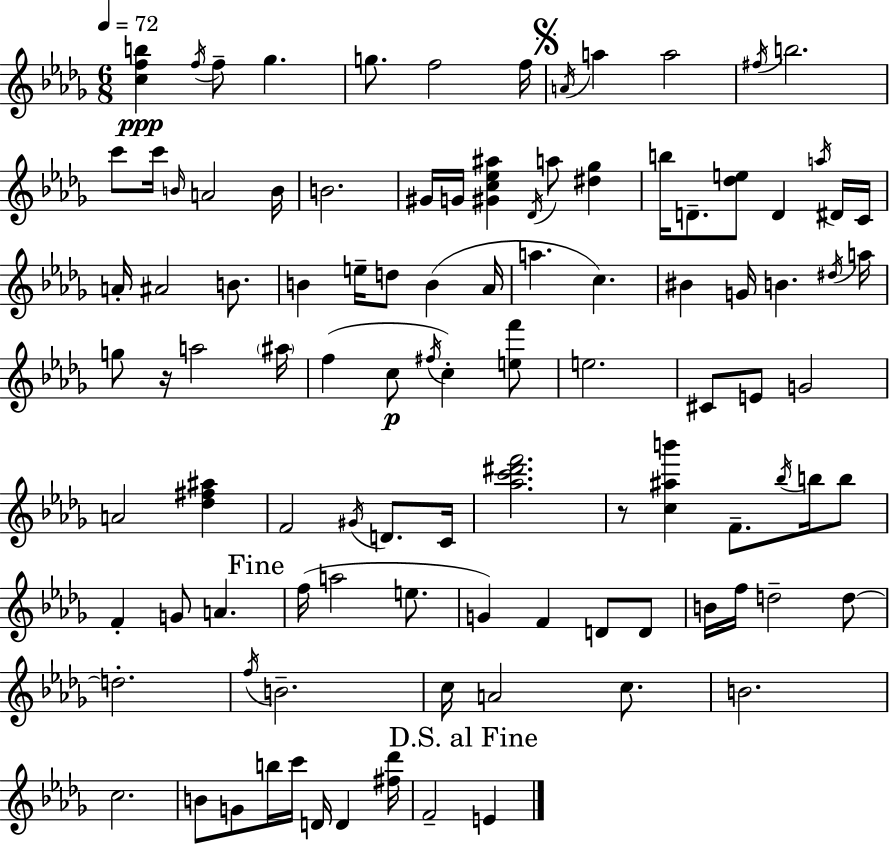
X:1
T:
M:6/8
L:1/8
Q:1/4=72
K:Bbm
!ppp![cf=b]2 {/f/2} !tenuto!f g3 | =g3/2 f4 f/2 !segno!| {/=A/2} =a2 =a4 | {/^f/2} =b6 |
c' c'/2 {=B/2} =A4 =B/2 | =B6 | ^G/2 =G/2 [^Gce^a]2 {/D/2} =a [^d_g]2 | =b/2 !tenuto!=D3/2 [_d=e] =D2 {/=a/2} ^D/2 C/2 |
.=A/2 ^A4 =B3/2 | =B2 !tenuto!=e/2 =d (=B2 A/2 | =a3 c3) | ^B2 =G/2 =B3 {/^d/2} =a/2 |
=g z/2 =a4 ^a/2 | (f2 !p!c {/^f/2} .c2) [=e=f'] | =e6 | ^C =E =G4 |
=A4 [d^f^a]2 | F4 {/^G/2} =D3/2 C/2 | [ac'^d'f']6 | z [c^a=b']2 !tenuto!F3/2 {/_b/2} =b/2 =b |
.F2 =G =A3 "^Fine"| (f/2 =a4 =e3/2 | =G2) F2 =D =D | =B/2 f/2 !tenuto!=d4 =d- |
.=d6 | {/f/2} !tenuto!=B6 | c/2 =A4 c3/2 | =B6 |
c6 | =B =G =b/2 c'/2 =D/2 =D2 [^f_d']/2 | !tenuto!F4 =E2 "^D.S. al Fine"|]